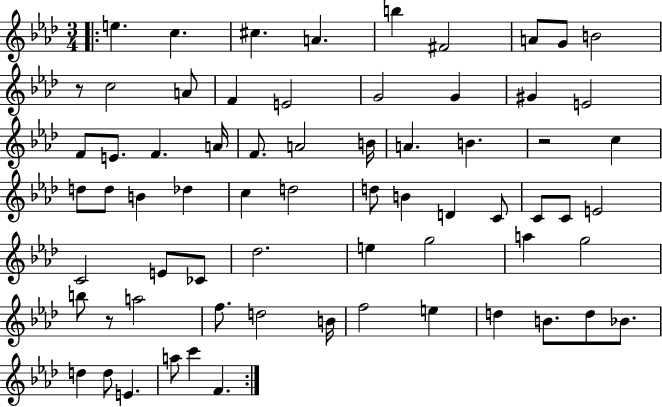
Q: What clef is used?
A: treble